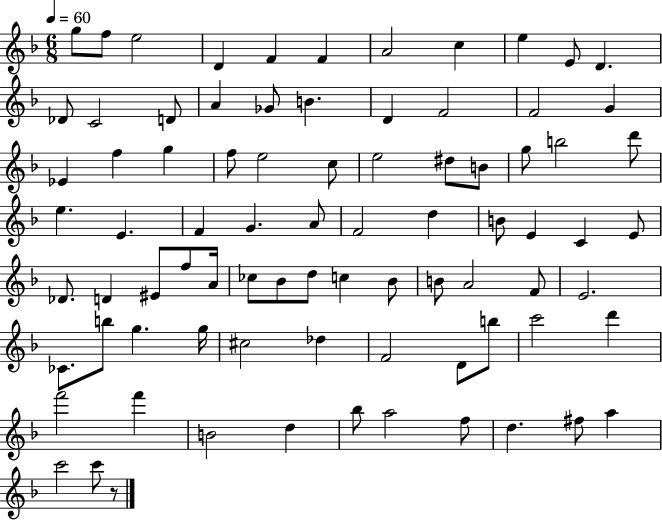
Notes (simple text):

G5/e F5/e E5/h D4/q F4/q F4/q A4/h C5/q E5/q E4/e D4/q. Db4/e C4/h D4/e A4/q Gb4/e B4/q. D4/q F4/h F4/h G4/q Eb4/q F5/q G5/q F5/e E5/h C5/e E5/h D#5/e B4/e G5/e B5/h D6/e E5/q. E4/q. F4/q G4/q. A4/e F4/h D5/q B4/e E4/q C4/q E4/e Db4/e. D4/q E#4/e F5/e A4/s Cb5/e Bb4/e D5/e C5/q Bb4/e B4/e A4/h F4/e E4/h. Cb4/e. B5/e G5/q. G5/s C#5/h Db5/q F4/h D4/e B5/e C6/h D6/q F6/h F6/q B4/h D5/q Bb5/e A5/h F5/e D5/q. F#5/e A5/q C6/h C6/e R/e